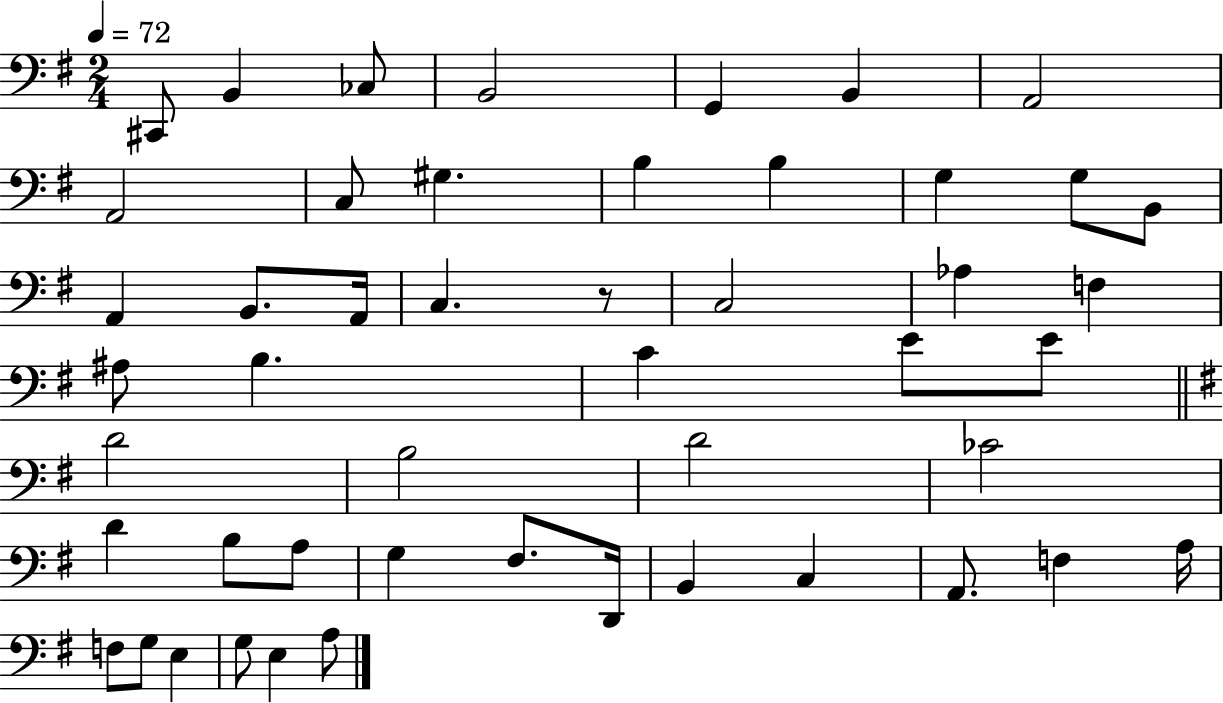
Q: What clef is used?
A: bass